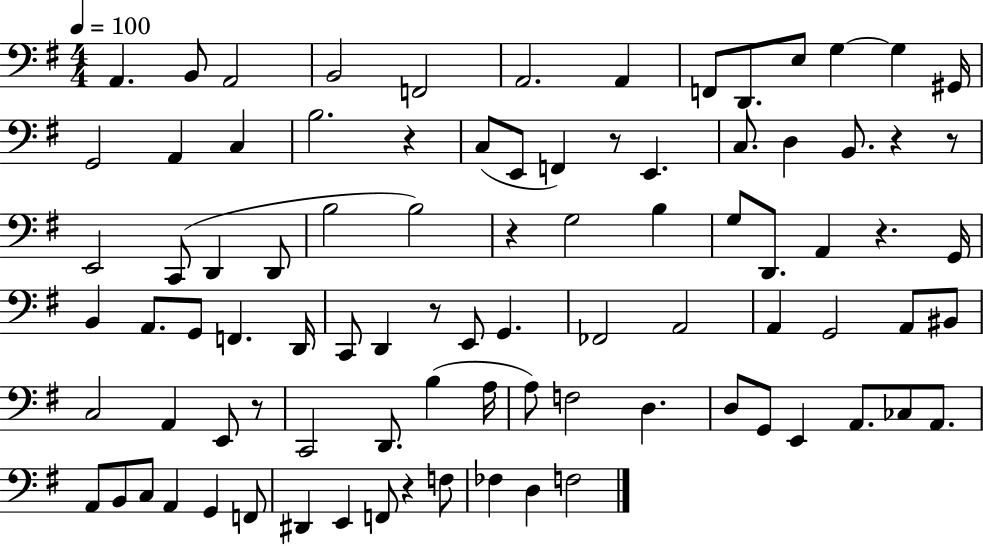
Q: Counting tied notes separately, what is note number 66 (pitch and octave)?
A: Cb3